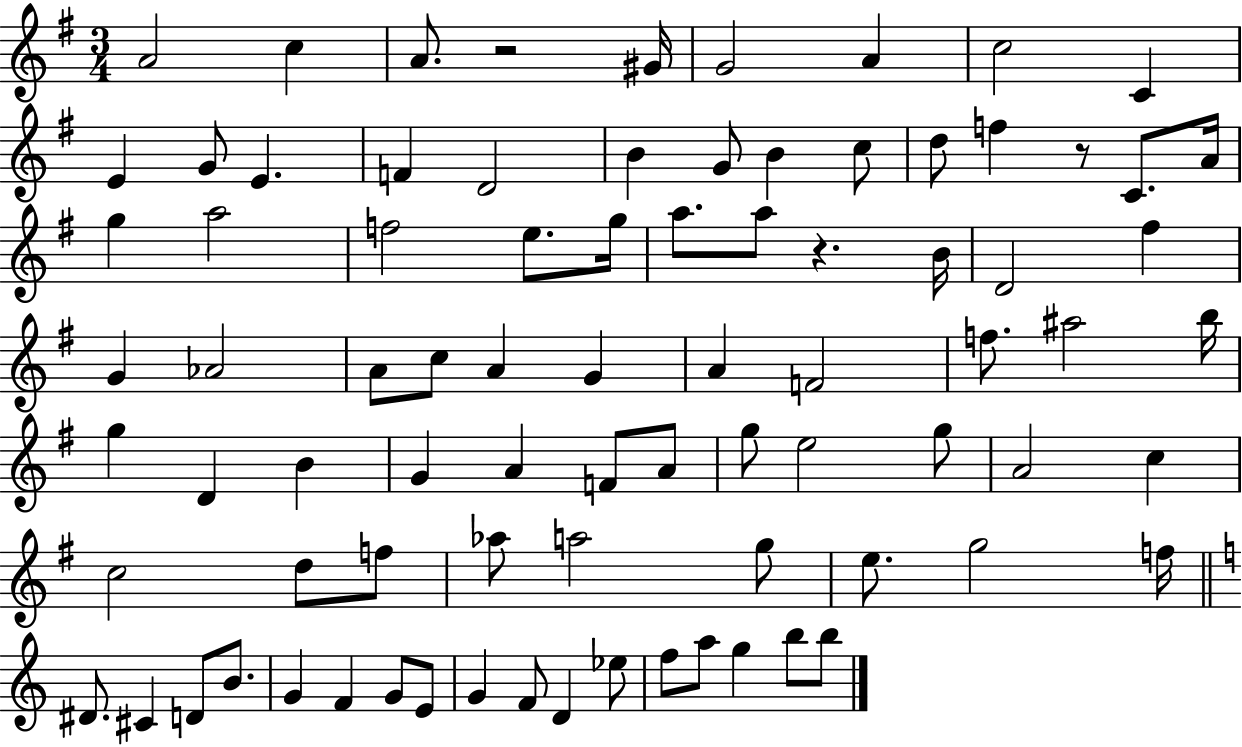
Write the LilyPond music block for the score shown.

{
  \clef treble
  \numericTimeSignature
  \time 3/4
  \key g \major
  a'2 c''4 | a'8. r2 gis'16 | g'2 a'4 | c''2 c'4 | \break e'4 g'8 e'4. | f'4 d'2 | b'4 g'8 b'4 c''8 | d''8 f''4 r8 c'8. a'16 | \break g''4 a''2 | f''2 e''8. g''16 | a''8. a''8 r4. b'16 | d'2 fis''4 | \break g'4 aes'2 | a'8 c''8 a'4 g'4 | a'4 f'2 | f''8. ais''2 b''16 | \break g''4 d'4 b'4 | g'4 a'4 f'8 a'8 | g''8 e''2 g''8 | a'2 c''4 | \break c''2 d''8 f''8 | aes''8 a''2 g''8 | e''8. g''2 f''16 | \bar "||" \break \key c \major dis'8. cis'4 d'8 b'8. | g'4 f'4 g'8 e'8 | g'4 f'8 d'4 ees''8 | f''8 a''8 g''4 b''8 b''8 | \break \bar "|."
}